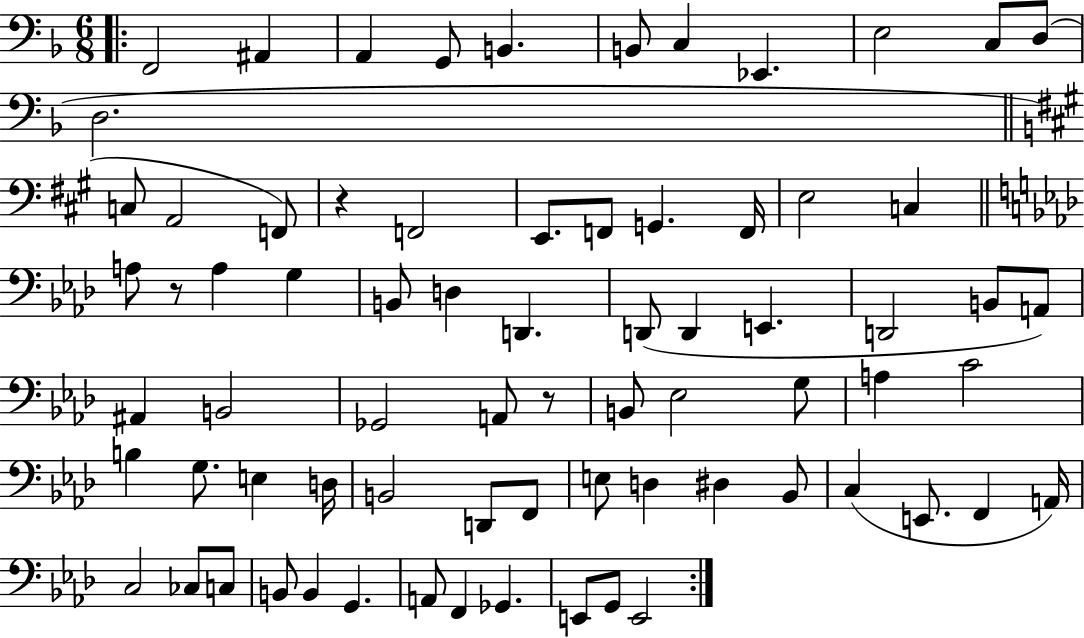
{
  \clef bass
  \numericTimeSignature
  \time 6/8
  \key f \major
  \repeat volta 2 { \bar ".|:" f,2 ais,4 | a,4 g,8 b,4. | b,8 c4 ees,4. | e2 c8 d8( | \break d2. | \bar "||" \break \key a \major c8 a,2 f,8) | r4 f,2 | e,8. f,8 g,4. f,16 | e2 c4 | \break \bar "||" \break \key f \minor a8 r8 a4 g4 | b,8 d4 d,4. | d,8( d,4 e,4. | d,2 b,8 a,8) | \break ais,4 b,2 | ges,2 a,8 r8 | b,8 ees2 g8 | a4 c'2 | \break b4 g8. e4 d16 | b,2 d,8 f,8 | e8 d4 dis4 bes,8 | c4( e,8. f,4 a,16) | \break c2 ces8 c8 | b,8 b,4 g,4. | a,8 f,4 ges,4. | e,8 g,8 e,2 | \break }
}